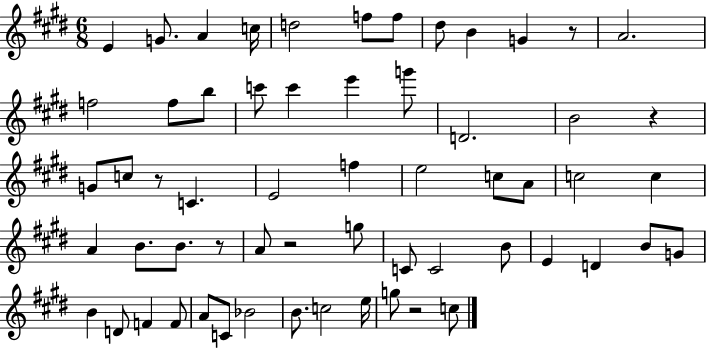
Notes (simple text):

E4/q G4/e. A4/q C5/s D5/h F5/e F5/e D#5/e B4/q G4/q R/e A4/h. F5/h F5/e B5/e C6/e C6/q E6/q G6/e D4/h. B4/h R/q G4/e C5/e R/e C4/q. E4/h F5/q E5/h C5/e A4/e C5/h C5/q A4/q B4/e. B4/e. R/e A4/e R/h G5/e C4/e C4/h B4/e E4/q D4/q B4/e G4/e B4/q D4/e F4/q F4/e A4/e C4/e Bb4/h B4/e. C5/h E5/s G5/e R/h C5/e